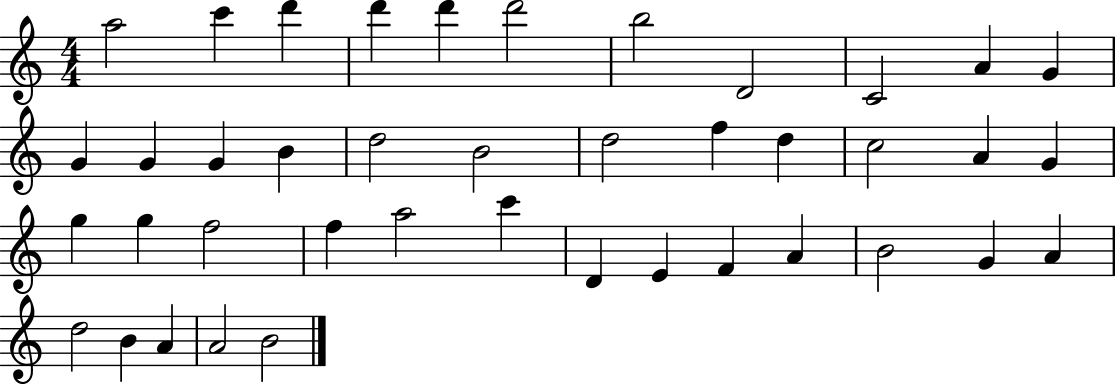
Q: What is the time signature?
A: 4/4